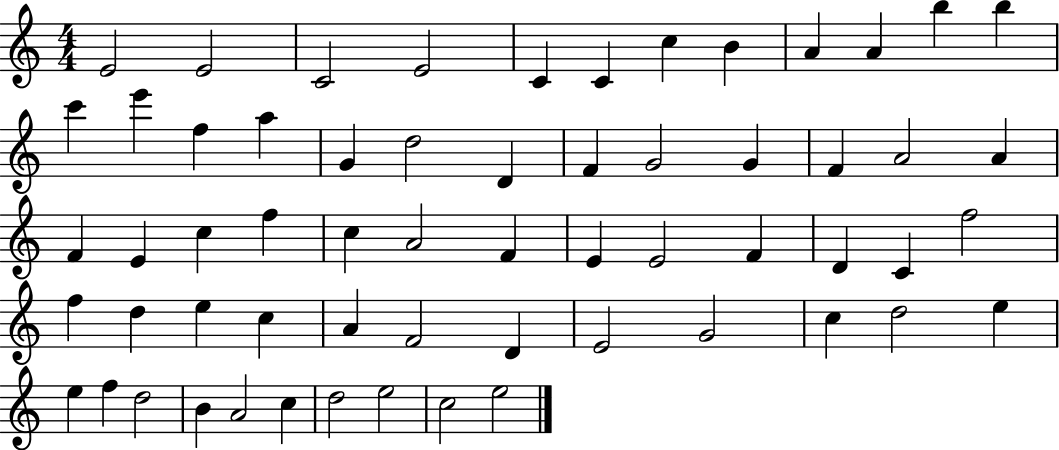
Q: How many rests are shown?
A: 0